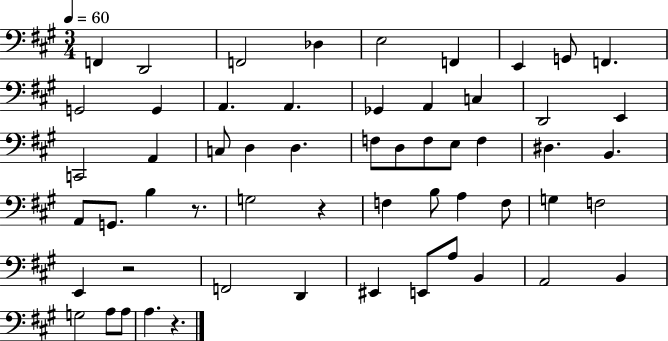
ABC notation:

X:1
T:
M:3/4
L:1/8
Q:1/4=60
K:A clef=bass
=F,,2 D,,4 | =F,,4 _D,2 | E,4 =F,,2 | E,,2 =G,, =F,,3 |
=G,,4 =G,,2 | A,,3 A,,3 | _G,,2 A,,2 =C,2 | D,,4 E,,2 |
=C,,4 A,,2 | =C, D,2 D,3 | =F, D, =F, E, =F,2 | ^D,3 B,,3 |
A,, =G,,3/2 B,2 z3/2 | =G,4 z2 | =F,2 B, A,2 =F, | =G,2 =F,4 |
E,,2 z4 | =F,,4 D,,2 | ^E,,2 =E,, A, B,,2 | A,,4 B,,2 |
=G,4 A, A, | A,3 z3 |]